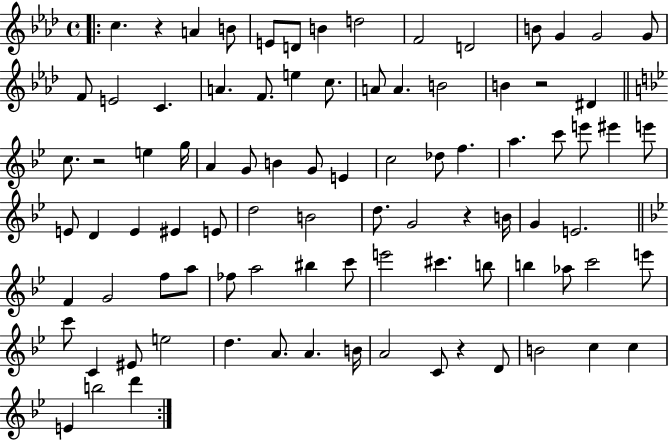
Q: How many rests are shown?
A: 5